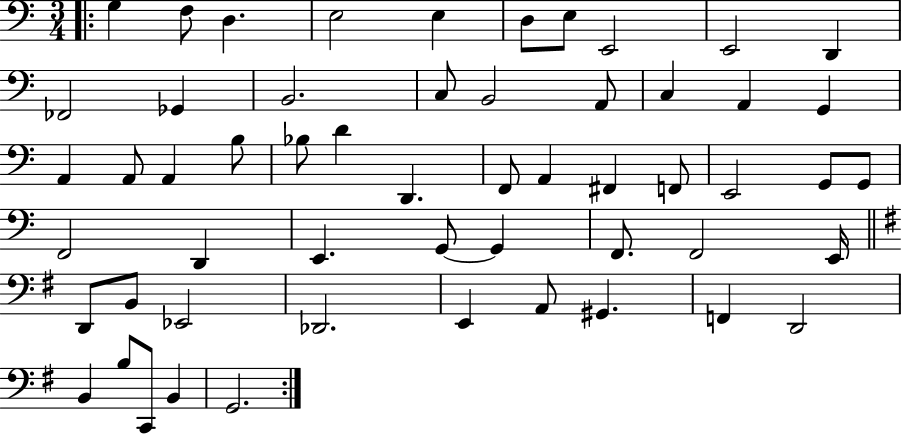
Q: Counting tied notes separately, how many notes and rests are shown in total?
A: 55